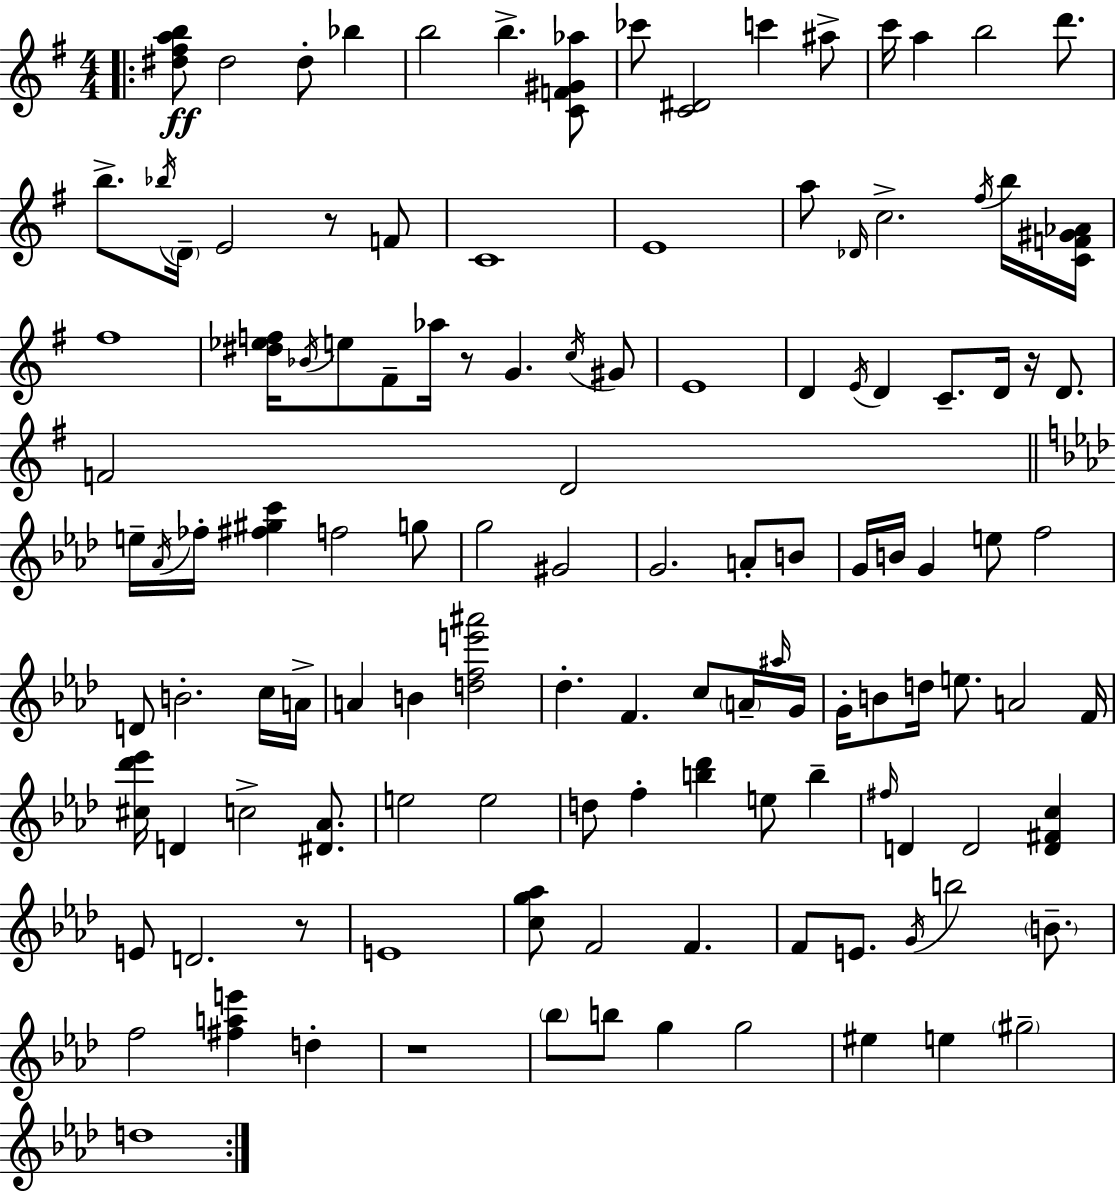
X:1
T:
M:4/4
L:1/8
K:Em
|: !ff![^dfab] ^d4 .^d _b2 | b4 !accent!b3 [C=F^G_a] | _c' [=C^D]4 =c'2 !accent!^a | c'/2 a2 b4 d'3/2 |
!accent!b3/2 {/_b/2} !tenuto!D/2 E4 z =F | C8 | E8 | a {_D/2} !accent!c6 {/f/2} b/2 [C=F^G_A]/2 |
f8 | [^d_e=f]/2 {/_B/2} =e !tenuto!^F _a/2 z G3 {/c/2} ^G | E8 | D2 {/E/2} D2 !tenuto!C3/2 D/2 z/2 D3/2 |
=F4 D4 ||
K:Ab
!tenuto!=e/2 {/A/2} ._f/2 [^f^gc']2 =f4 =g | g4 ^G4 | G6 .=A =B | G/2 =B/2 G2 =e f4 |
=D .=B6 c/2 !accent!=A/2 | =A2 =B2 [=df=e'^a']4 | .d3 F3 c !tenuto!=A/2 {^a/2} G/2 | .G/2 =B =d/2 =e3/2 =A4 F/2 |
[^cd'e']/2 =D2 !accent!=c4 [^DA]3/2 | =e4 =e4 | =d .f2 [=b_d']2 =e !tenuto!=b2 | {^f/2} =D2 =D4 [=D^Fc]2 |
=E =D6 z | =E8 | [cga] F4 F3 | F =E3/2 {/G/2} =b4 !tenuto!=B3/2 |
f4 [^f=a=e']2 .=d2 | z8 | b =b g2 g4 | ^e2 =e2 !tenuto!^g4 |
=d8 :|